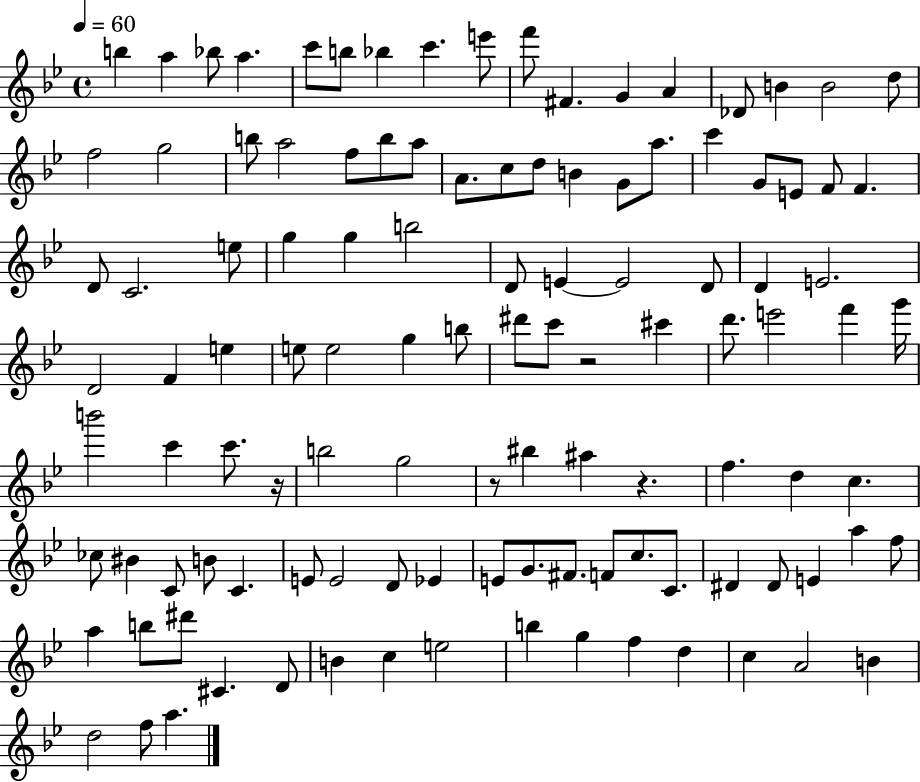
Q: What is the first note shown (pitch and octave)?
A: B5